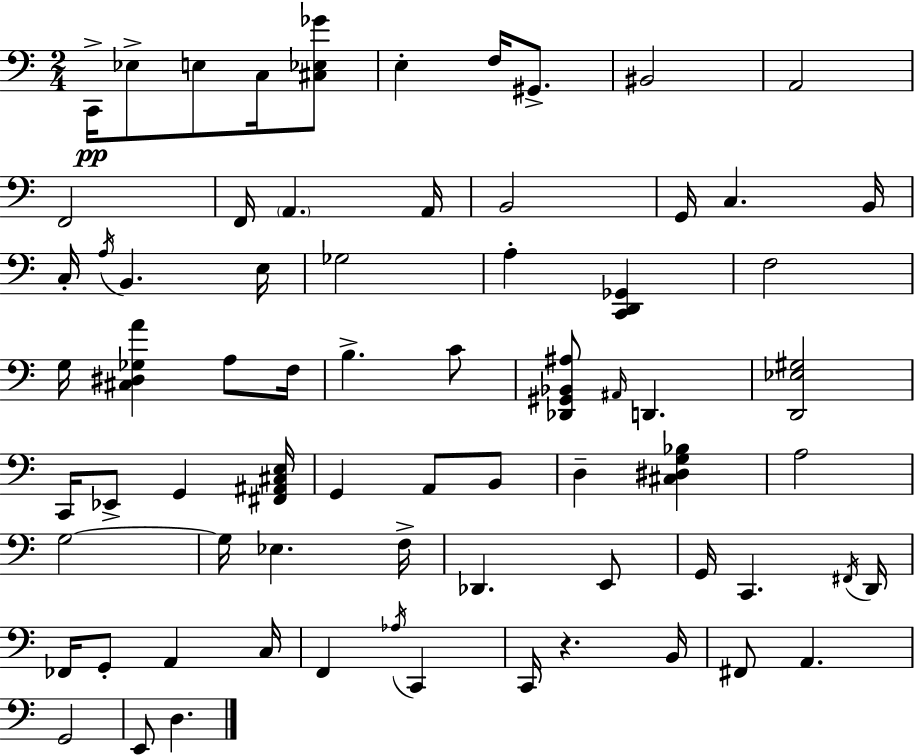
C2/s Eb3/e E3/e C3/s [C#3,Eb3,Gb4]/e E3/q F3/s G#2/e. B#2/h A2/h F2/h F2/s A2/q. A2/s B2/h G2/s C3/q. B2/s C3/s {A3/s} B2/q. E3/s Gb3/h A3/q [C2,D2,Gb2]/q F3/h G3/s [C#3,D#3,Gb3,A4]/q A3/e F3/s B3/q. C4/e [Db2,G#2,Bb2,A#3]/e {A#2/s} D2/q. [D2,Eb3,G#3]/h C2/s Eb2/e G2/q [F#2,A#2,C#3,E3]/s G2/q A2/e B2/e D3/q [C#3,D#3,G3,Bb3]/q A3/h G3/h G3/s Eb3/q. F3/s Db2/q. E2/e G2/s C2/q. {F#2/s} D2/s Fb2/s G2/e A2/q C3/s F2/q {Ab3/s} C2/q C2/s R/q. B2/s F#2/e A2/q. G2/h E2/e D3/q.